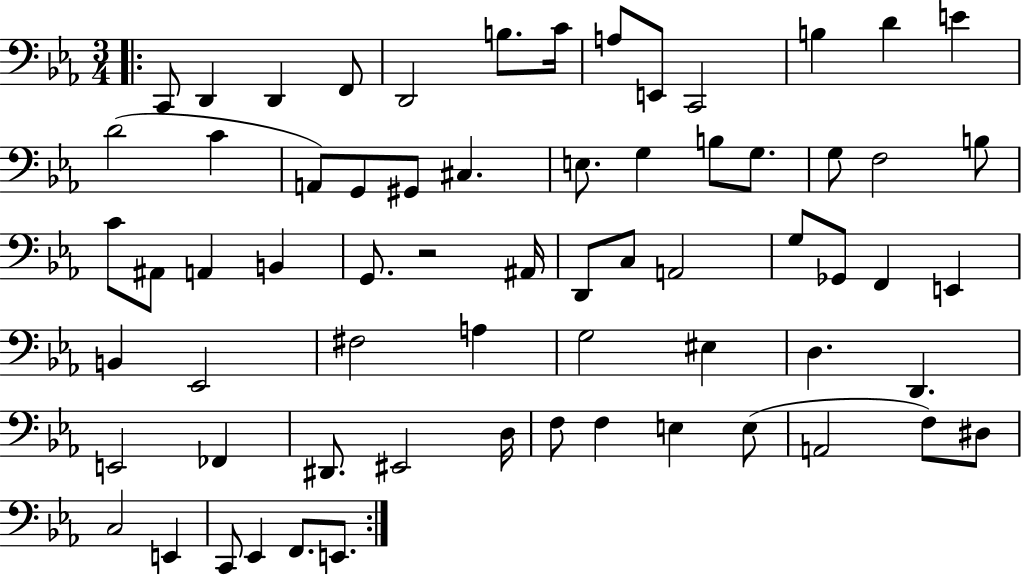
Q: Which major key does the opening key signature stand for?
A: Eb major